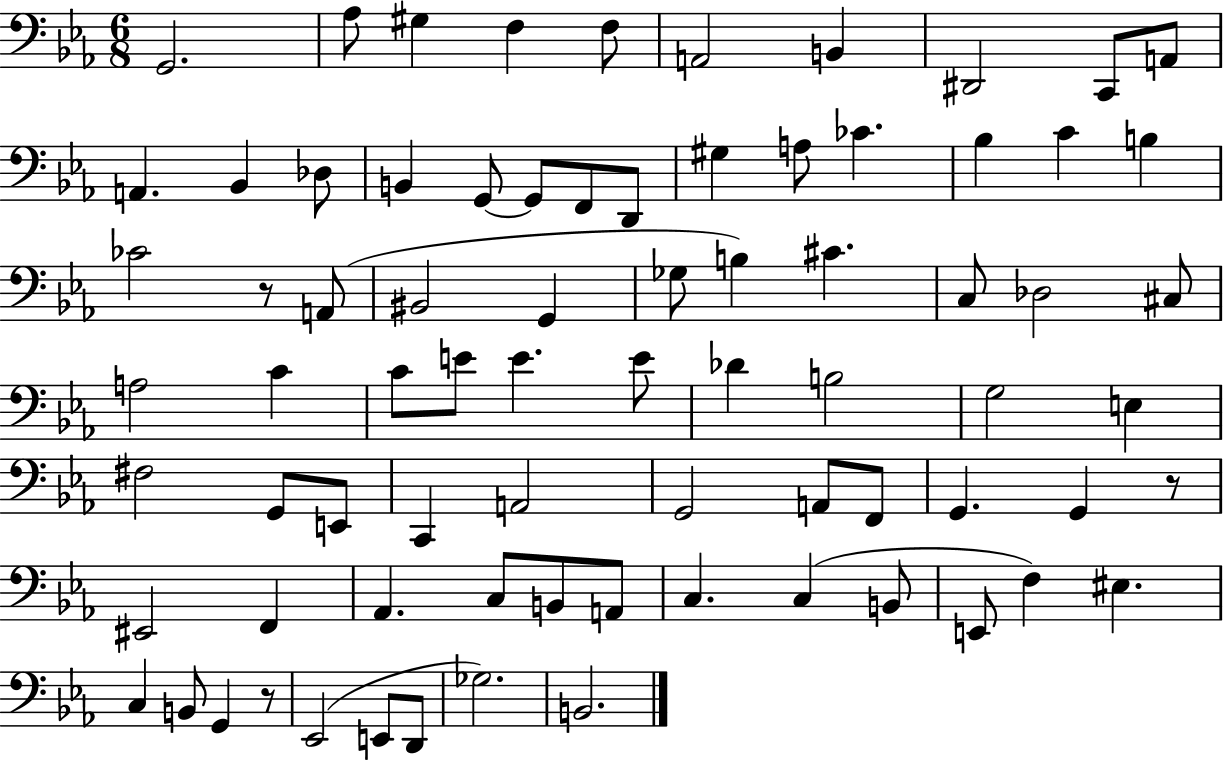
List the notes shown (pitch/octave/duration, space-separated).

G2/h. Ab3/e G#3/q F3/q F3/e A2/h B2/q D#2/h C2/e A2/e A2/q. Bb2/q Db3/e B2/q G2/e G2/e F2/e D2/e G#3/q A3/e Cb4/q. Bb3/q C4/q B3/q Cb4/h R/e A2/e B#2/h G2/q Gb3/e B3/q C#4/q. C3/e Db3/h C#3/e A3/h C4/q C4/e E4/e E4/q. E4/e Db4/q B3/h G3/h E3/q F#3/h G2/e E2/e C2/q A2/h G2/h A2/e F2/e G2/q. G2/q R/e E#2/h F2/q Ab2/q. C3/e B2/e A2/e C3/q. C3/q B2/e E2/e F3/q E#3/q. C3/q B2/e G2/q R/e Eb2/h E2/e D2/e Gb3/h. B2/h.